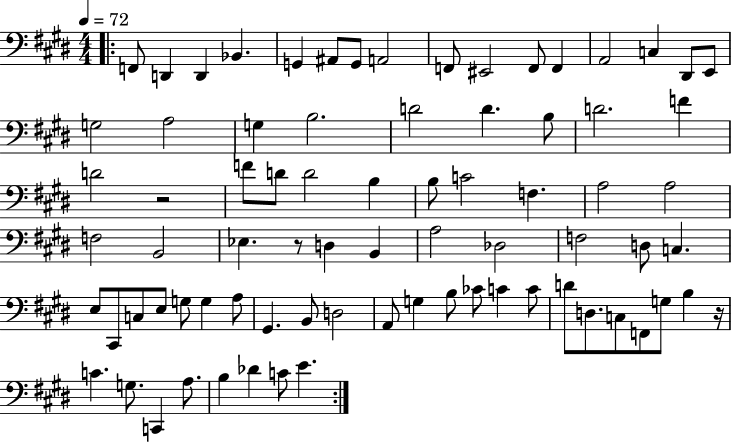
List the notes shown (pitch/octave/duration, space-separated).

F2/e D2/q D2/q Bb2/q. G2/q A#2/e G2/e A2/h F2/e E#2/h F2/e F2/q A2/h C3/q D#2/e E2/e G3/h A3/h G3/q B3/h. D4/h D4/q. B3/e D4/h. F4/q D4/h R/h F4/e D4/e D4/h B3/q B3/e C4/h F3/q. A3/h A3/h F3/h B2/h Eb3/q. R/e D3/q B2/q A3/h Db3/h F3/h D3/e C3/q. E3/e C#2/e C3/e E3/e G3/e G3/q A3/e G#2/q. B2/e D3/h A2/e G3/q B3/e Cb4/e C4/q C4/e D4/e D3/e. C3/e F2/e G3/e B3/q R/s C4/q. G3/e. C2/q A3/e. B3/q Db4/q C4/e E4/q.